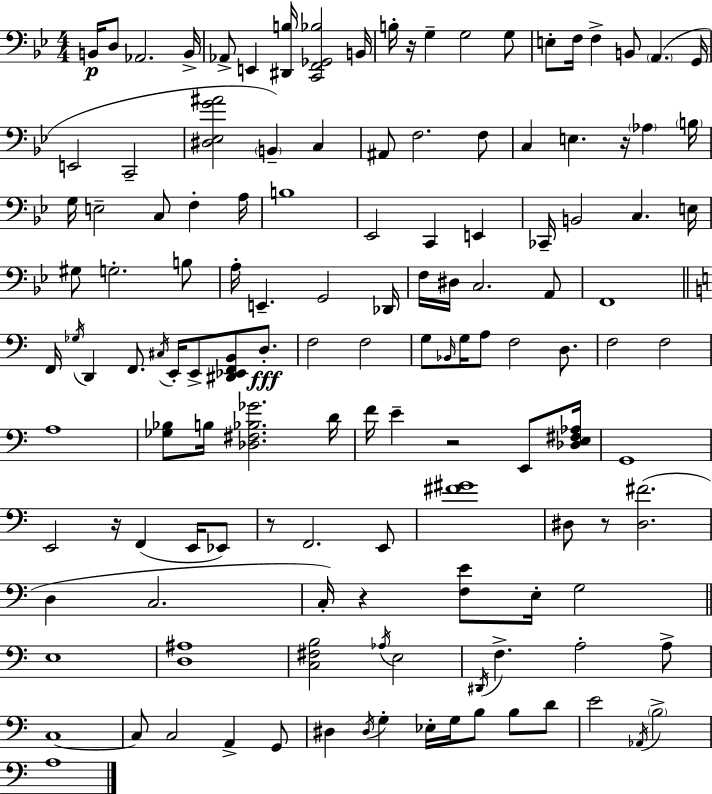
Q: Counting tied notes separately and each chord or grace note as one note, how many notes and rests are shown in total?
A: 133